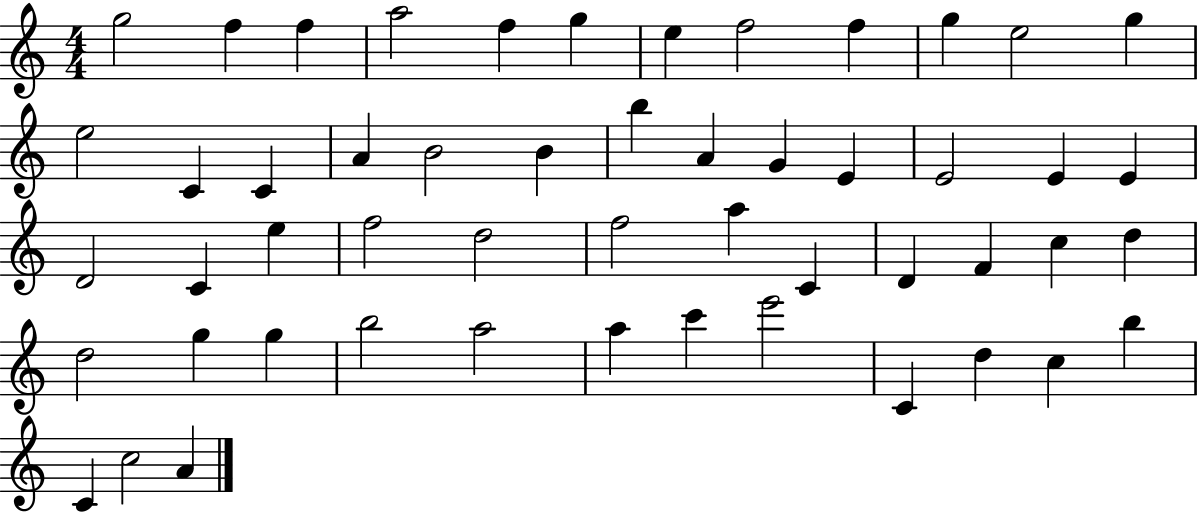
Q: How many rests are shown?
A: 0